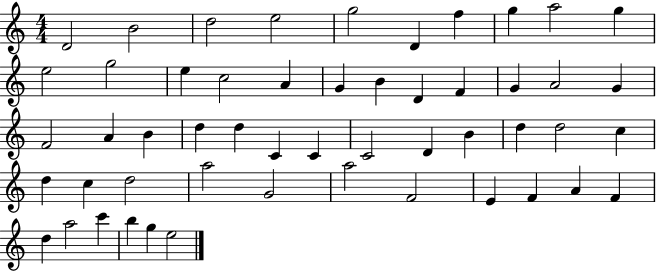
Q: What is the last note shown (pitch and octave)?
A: E5